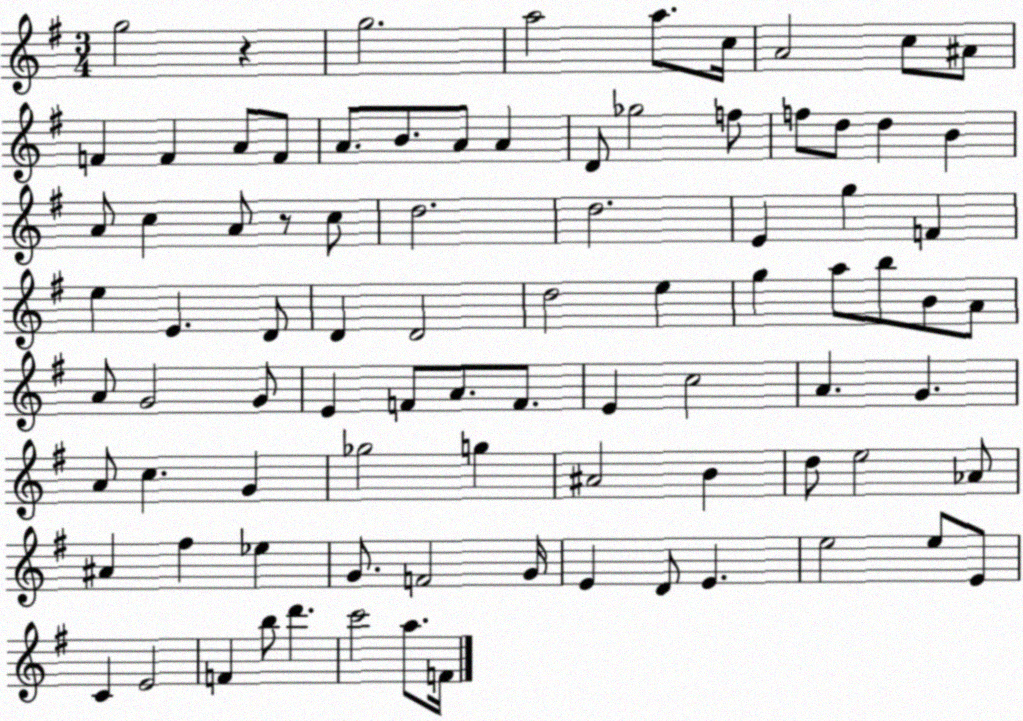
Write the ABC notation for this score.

X:1
T:
M:3/4
L:1/8
K:G
g4 z2 | g6 | a4 a3/2 c/2 | A4 c ^A |
=F2 =F2 A =F | A3/2 B3/2 A A2 | D _g4 =f | =f d d2 B2 |
A c2 A z c | d6 | d6 | E2 g2 =F2 |
e2 E3 D | D2 D4 | d4 e2 | g2 a b B A |
A G4 G | E2 =F A3/2 =F3/2 | E2 c4 | A3 G3 |
A c3 G2 | _g4 =g2 | ^A4 B2 | d e4 _A |
^A2 f2 _e2 | G3/2 =F4 G/2 | E2 D E3 | e4 e E |
C2 E4 | =F2 b d'3 | c'4 a3/2 =F/2 |]